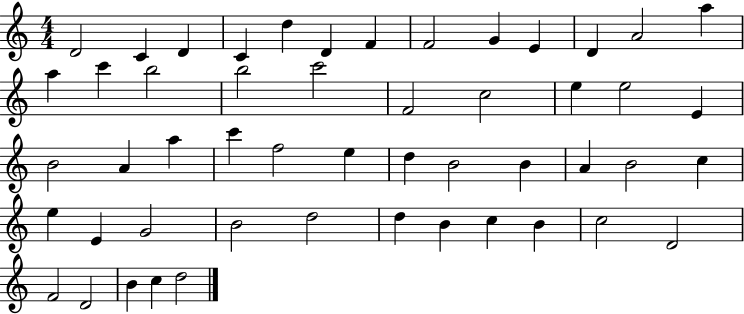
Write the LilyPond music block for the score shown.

{
  \clef treble
  \numericTimeSignature
  \time 4/4
  \key c \major
  d'2 c'4 d'4 | c'4 d''4 d'4 f'4 | f'2 g'4 e'4 | d'4 a'2 a''4 | \break a''4 c'''4 b''2 | b''2 c'''2 | f'2 c''2 | e''4 e''2 e'4 | \break b'2 a'4 a''4 | c'''4 f''2 e''4 | d''4 b'2 b'4 | a'4 b'2 c''4 | \break e''4 e'4 g'2 | b'2 d''2 | d''4 b'4 c''4 b'4 | c''2 d'2 | \break f'2 d'2 | b'4 c''4 d''2 | \bar "|."
}